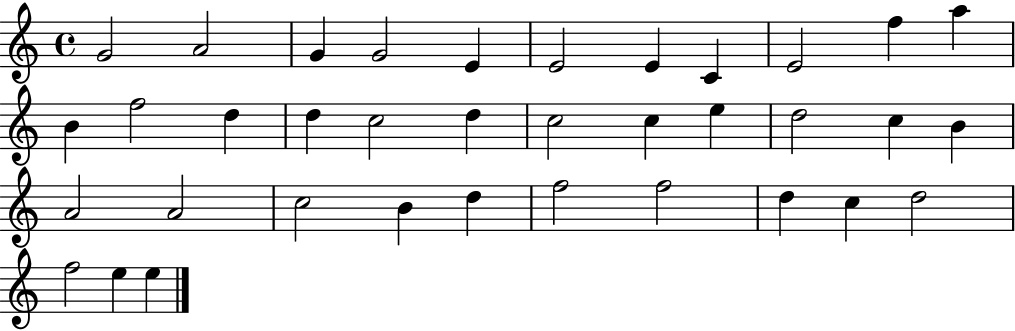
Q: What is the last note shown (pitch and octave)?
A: E5